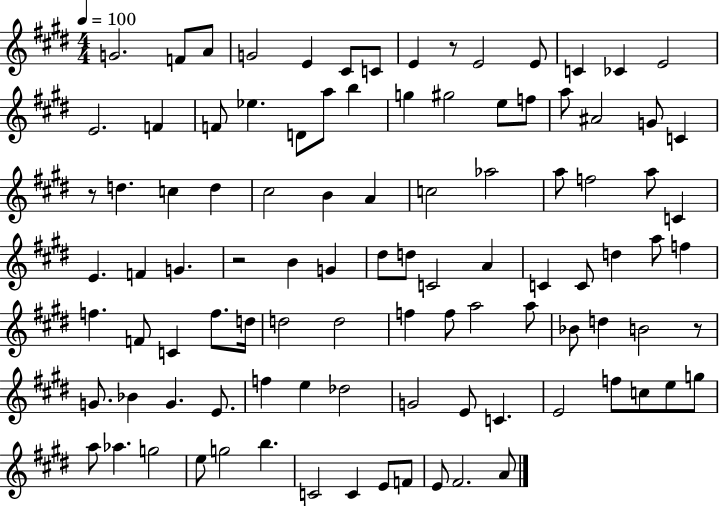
G4/h. F4/e A4/e G4/h E4/q C#4/e C4/e E4/q R/e E4/h E4/e C4/q Cb4/q E4/h E4/h. F4/q F4/e Eb5/q. D4/e A5/e B5/q G5/q G#5/h E5/e F5/e A5/e A#4/h G4/e C4/q R/e D5/q. C5/q D5/q C#5/h B4/q A4/q C5/h Ab5/h A5/e F5/h A5/e C4/q E4/q. F4/q G4/q. R/h B4/q G4/q D#5/e D5/e C4/h A4/q C4/q C4/e D5/q A5/e F5/q F5/q. F4/e C4/q F5/e. D5/s D5/h D5/h F5/q F5/e A5/h A5/e Bb4/e D5/q B4/h R/e G4/e. Bb4/q G4/q. E4/e. F5/q E5/q Db5/h G4/h E4/e C4/q. E4/h F5/e C5/e E5/e G5/e A5/e Ab5/q. G5/h E5/e G5/h B5/q. C4/h C4/q E4/e F4/e E4/e F#4/h. A4/e